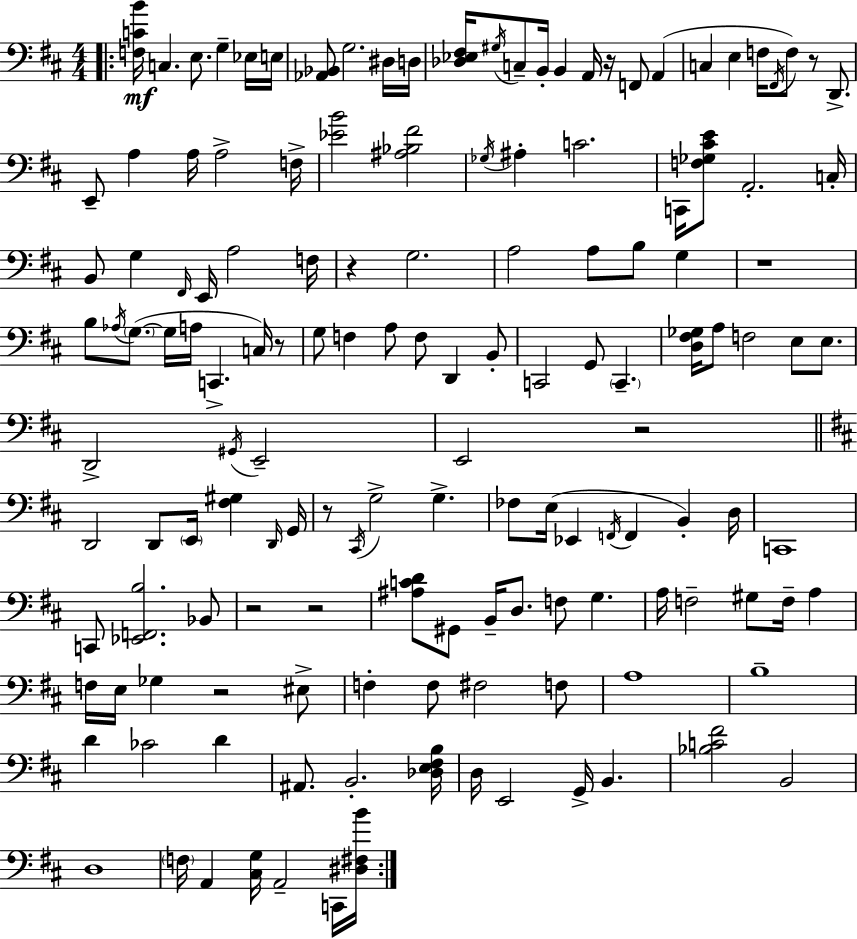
X:1
T:
M:4/4
L:1/8
K:D clef=bass
|: !mf![=F,=CB]/2 =C,3 E,3/2 !tenuto!G,2 _E,/2 =E,/2 | [_A,,_B,,] G,6 ^D,/2 =D,/2 | [_D,_E,F,]/2 {/^G,/2} !tenuto!=C, .B,,/2 B,,2 A,,/2 z/2 =F,, (A,,2 | =C,2 E,2 =F,/2 {/^F,,/2} =F,) z !accent!D,,3/2 |
!tenuto!E,, A,2 A,/2 !accent!A,4 !accent!=F,/2 | [_EB]4 [^A,_B,F]4 | {/_G,/2} .^A,2 =C6 | =C,,/2 [=F,_G,^CE] .A,,6 .=C,/2 |
B,, G,2 {F,,/2} E,,/2 A,4 =F,/2 | z2 G,6 | A,4 A, B, G,2 | z8 |
B, {/_A,/2} (G,3/2- G,/2 =A,/2 !accent!=C,,3 =C,/2) z | G, =F,2 A, =F, D,,2 .B,, | =C,,4 G,, !tenuto!=C,,3 | [D,F,_G,]/2 A, =F,4 E, E,3/2 |
!accent!D,,4 {/^G,,/2} !tenuto!E,,4 | E,,4 z4 ||
K:D clef=bass
D,,4 D,, E,,/2 [F,^G,]2 {D,,/2} =G,,/2 | z {/C,,/2} !accent!G,4 !accent!G,3 | _F, (E,/2 _E,,2 {/=F,,/2} =F,,2 .B,,2) D,/2 | =C,,8 |
=C,, [_E,,=F,,B,]6 _B,, | z4 z4 | [^A,=CD] ^G,, !tenuto!B,,/2 D,3/2 =F, =G,3 | A,/2 !tenuto!=F,4 ^G, !tenuto!=F,/2 A,2 |
=F,/2 E,/2 _G,2 z4 !accent!^E, | .=F,2 =F, ^F,4 =F, | A,8 | !tenuto!B,8 |
D2 _C4 D2 | ^A,,3/2 .B,,6 [_D,E,F,B,]/2 | D,/2 E,,4 !accent!G,,/2 B,,3 | [_B,=CF]4 =B,,4 |
D,8 | =F,/2 A,,2 [C,G,]/2 !tenuto!A,,4 =C,,/2 [^D,^F,B]/2 :|